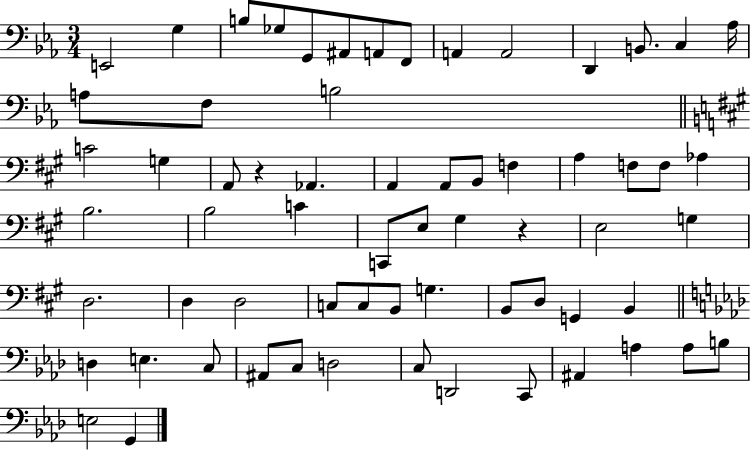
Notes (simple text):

E2/h G3/q B3/e Gb3/e G2/e A#2/e A2/e F2/e A2/q A2/h D2/q B2/e. C3/q Ab3/s A3/e F3/e B3/h C4/h G3/q A2/e R/q Ab2/q. A2/q A2/e B2/e F3/q A3/q F3/e F3/e Ab3/q B3/h. B3/h C4/q C2/e E3/e G#3/q R/q E3/h G3/q D3/h. D3/q D3/h C3/e C3/e B2/e G3/q. B2/e D3/e G2/q B2/q D3/q E3/q. C3/e A#2/e C3/e D3/h C3/e D2/h C2/e A#2/q A3/q A3/e B3/e E3/h G2/q